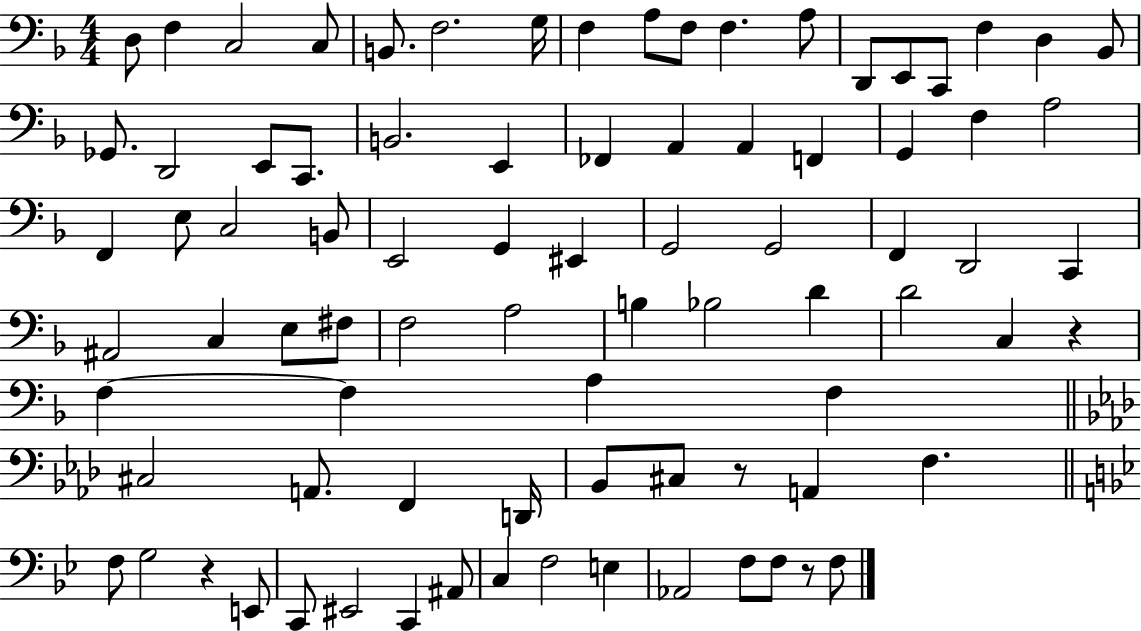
{
  \clef bass
  \numericTimeSignature
  \time 4/4
  \key f \major
  d8 f4 c2 c8 | b,8. f2. g16 | f4 a8 f8 f4. a8 | d,8 e,8 c,8 f4 d4 bes,8 | \break ges,8. d,2 e,8 c,8. | b,2. e,4 | fes,4 a,4 a,4 f,4 | g,4 f4 a2 | \break f,4 e8 c2 b,8 | e,2 g,4 eis,4 | g,2 g,2 | f,4 d,2 c,4 | \break ais,2 c4 e8 fis8 | f2 a2 | b4 bes2 d'4 | d'2 c4 r4 | \break f4~ f4 a4 f4 | \bar "||" \break \key aes \major cis2 a,8. f,4 d,16 | bes,8 cis8 r8 a,4 f4. | \bar "||" \break \key bes \major f8 g2 r4 e,8 | c,8 eis,2 c,4 ais,8 | c4 f2 e4 | aes,2 f8 f8 r8 f8 | \break \bar "|."
}